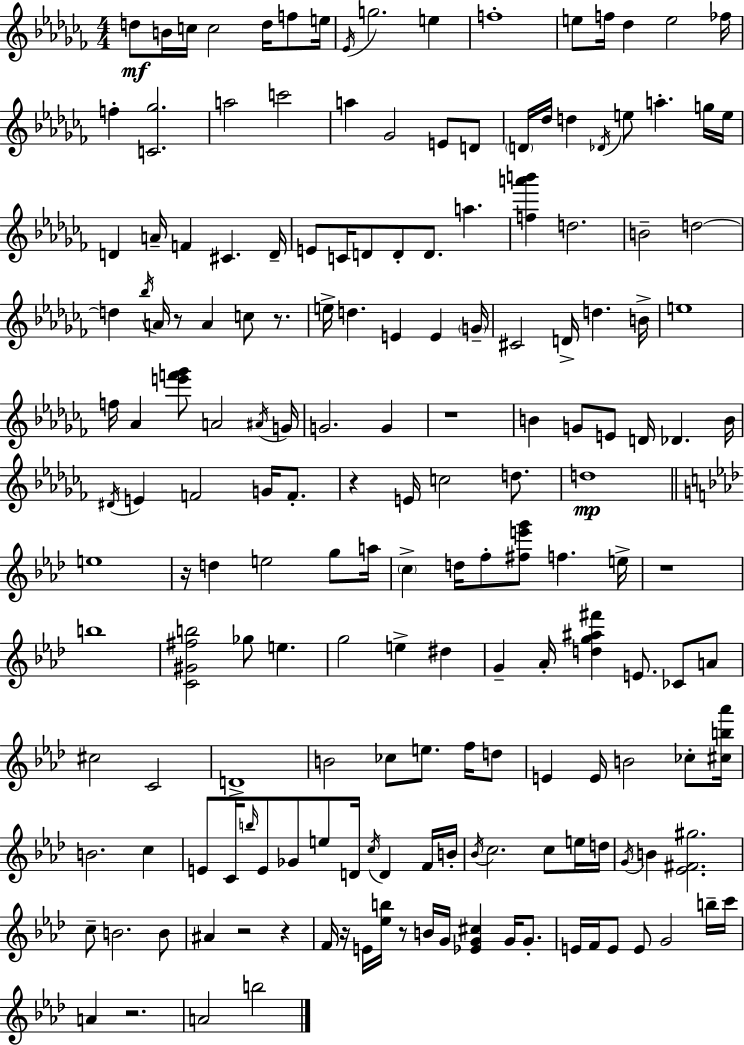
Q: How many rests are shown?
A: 11